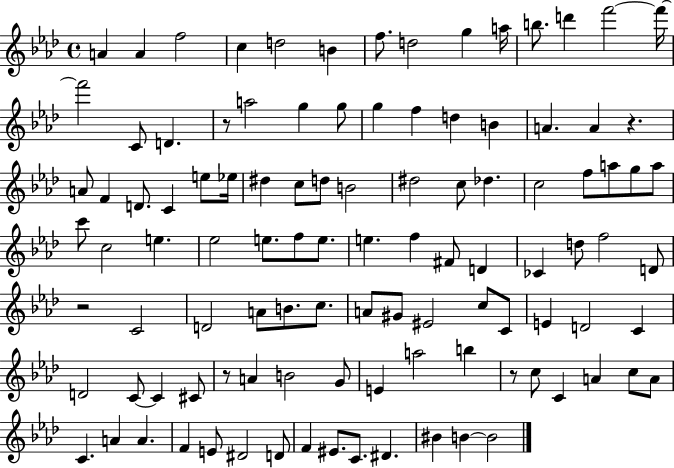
{
  \clef treble
  \time 4/4
  \defaultTimeSignature
  \key aes \major
  a'4 a'4 f''2 | c''4 d''2 b'4 | f''8. d''2 g''4 a''16 | b''8. d'''4 f'''2~ f'''16~ | \break f'''2 c'8 d'4. | r8 a''2 g''4 g''8 | g''4 f''4 d''4 b'4 | a'4. a'4 r4. | \break a'8 f'4 d'8. c'4 e''8 ees''16 | dis''4 c''8 d''8 b'2 | dis''2 c''8 des''4. | c''2 f''8 a''8 g''8 a''8 | \break c'''8 c''2 e''4. | ees''2 e''8. f''8 e''8. | e''4. f''4 fis'8 d'4 | ces'4 d''8 f''2 d'8 | \break r2 c'2 | d'2 a'8 b'8. c''8. | a'8 gis'8 eis'2 c''8 c'8 | e'4 d'2 c'4 | \break d'2 c'8~ c'4 cis'8 | r8 a'4 b'2 g'8 | e'4 a''2 b''4 | r8 c''8 c'4 a'4 c''8 a'8 | \break c'4. a'4 a'4. | f'4 e'8 dis'2 d'8 | f'4 eis'8. c'8. dis'4. | bis'4 b'4~ b'2 | \break \bar "|."
}